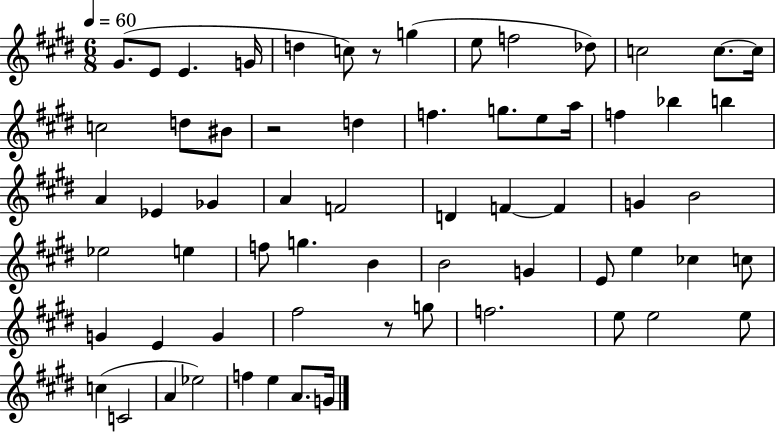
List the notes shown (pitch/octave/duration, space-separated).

G#4/e. E4/e E4/q. G4/s D5/q C5/e R/e G5/q E5/e F5/h Db5/e C5/h C5/e. C5/s C5/h D5/e B#4/e R/h D5/q F5/q. G5/e. E5/e A5/s F5/q Bb5/q B5/q A4/q Eb4/q Gb4/q A4/q F4/h D4/q F4/q F4/q G4/q B4/h Eb5/h E5/q F5/e G5/q. B4/q B4/h G4/q E4/e E5/q Cb5/q C5/e G4/q E4/q G4/q F#5/h R/e G5/e F5/h. E5/e E5/h E5/e C5/q C4/h A4/q Eb5/h F5/q E5/q A4/e. G4/s